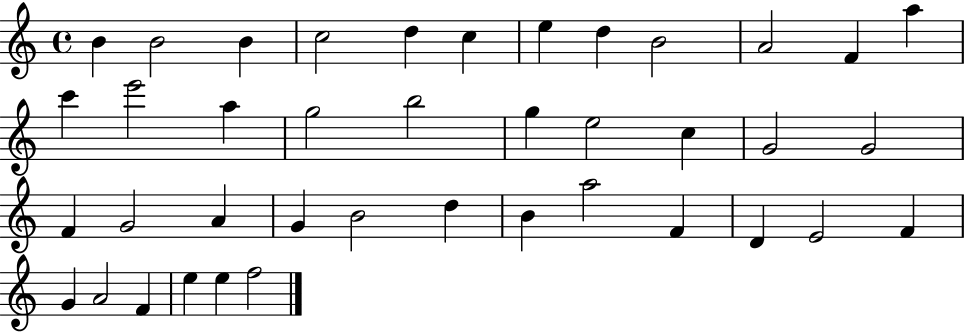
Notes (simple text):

B4/q B4/h B4/q C5/h D5/q C5/q E5/q D5/q B4/h A4/h F4/q A5/q C6/q E6/h A5/q G5/h B5/h G5/q E5/h C5/q G4/h G4/h F4/q G4/h A4/q G4/q B4/h D5/q B4/q A5/h F4/q D4/q E4/h F4/q G4/q A4/h F4/q E5/q E5/q F5/h